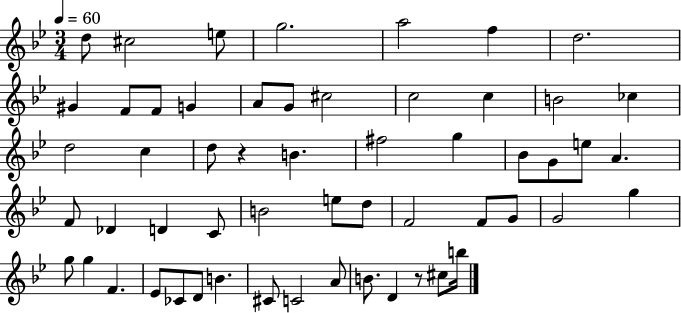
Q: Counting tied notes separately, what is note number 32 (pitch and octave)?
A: C4